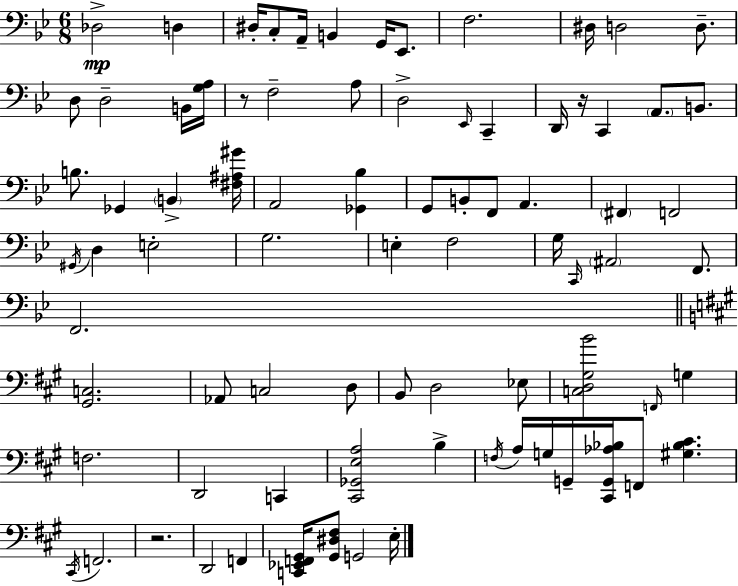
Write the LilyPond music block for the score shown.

{
  \clef bass
  \numericTimeSignature
  \time 6/8
  \key g \minor
  des2->\mp d4 | dis16-. c8-. a,16-- b,4 g,16 ees,8. | f2. | dis16 d2 d8.-- | \break d8 d2-- b,16 <g a>16 | r8 f2-- a8 | d2-> \grace { ees,16 } c,4-- | d,16 r16 c,4 \parenthesize a,8. b,8. | \break b8. ges,4 \parenthesize b,4-> <fis ais gis'>16 | a,2 <ges, bes>4 | g,8 b,8-. f,8 a,4. | \parenthesize fis,4 f,2 | \break \acciaccatura { gis,16 } d4 e2-. | g2. | e4-. f2 | g16 \grace { c,16 } \parenthesize ais,2 f,8. | \break f,2. | \bar "||" \break \key a \major <gis, c>2. | aes,8 c2 d8 | b,8 d2 ees8 | <c d gis b'>2 \grace { f,16 } g4 | \break f2. | d,2 c,4 | <cis, ges, e a>2 b4-> | \acciaccatura { f16 } a16 g16 g,16-- <cis, g, aes bes>16 f,8 <gis bes cis'>4. | \break \acciaccatura { cis,16 } f,2. | r2. | d,2 f,4 | <c, ees, f, gis,>16 <gis, dis fis>8 g,2 e16-. | \break \bar "|."
}